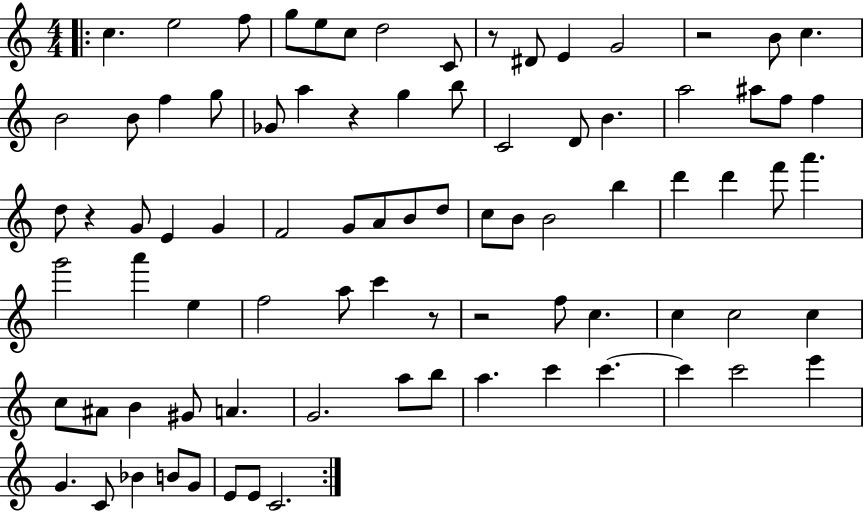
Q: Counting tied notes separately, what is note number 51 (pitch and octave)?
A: C6